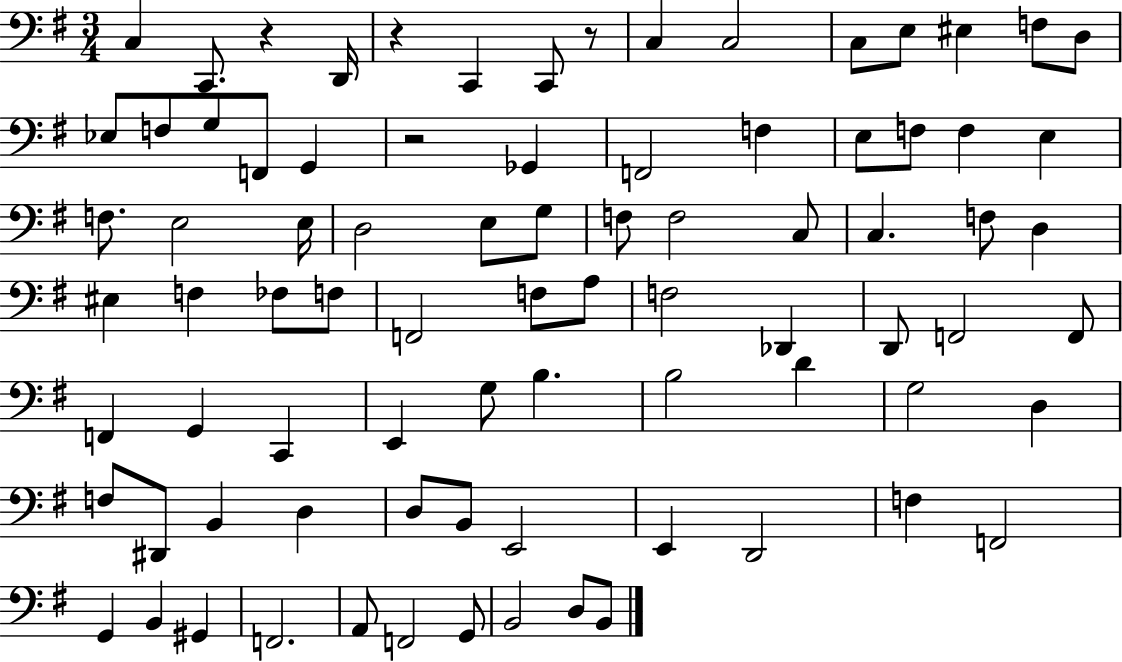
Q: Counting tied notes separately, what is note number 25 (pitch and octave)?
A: F3